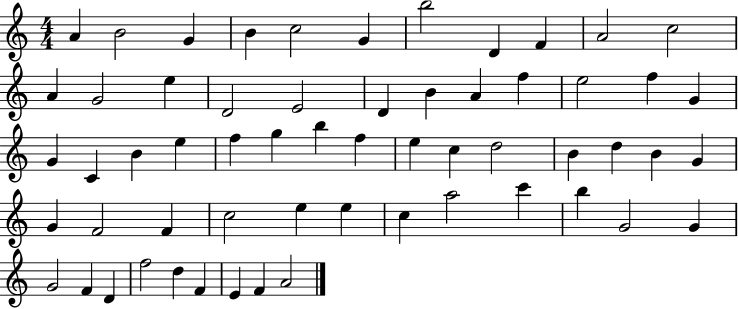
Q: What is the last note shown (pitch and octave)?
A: A4